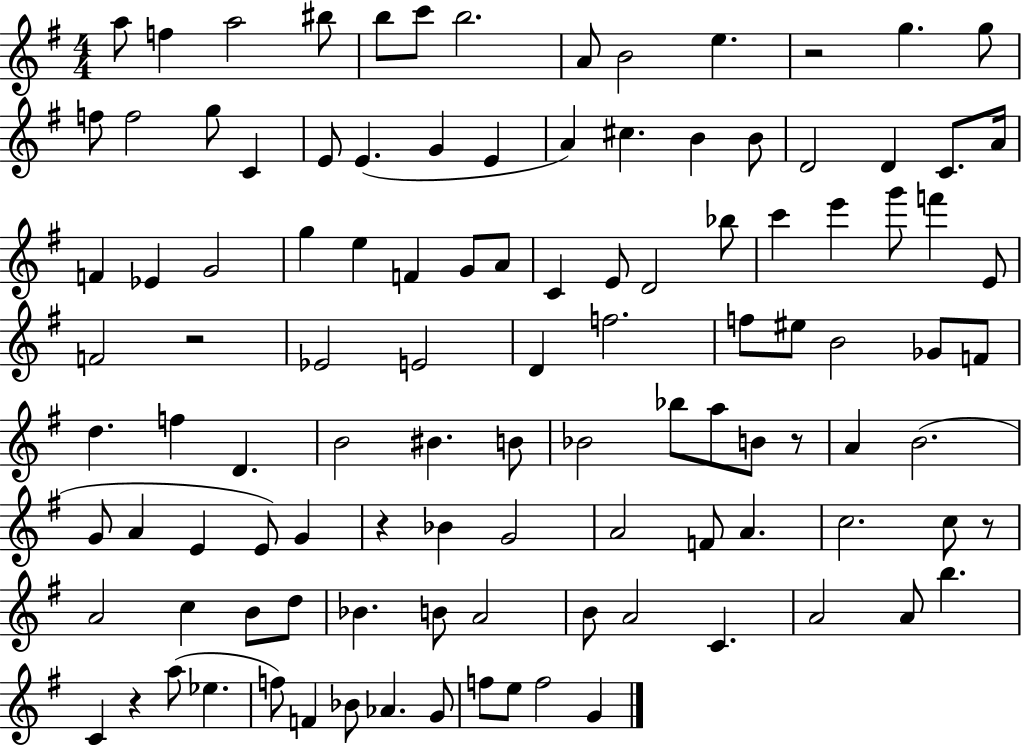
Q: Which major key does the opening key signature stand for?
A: G major